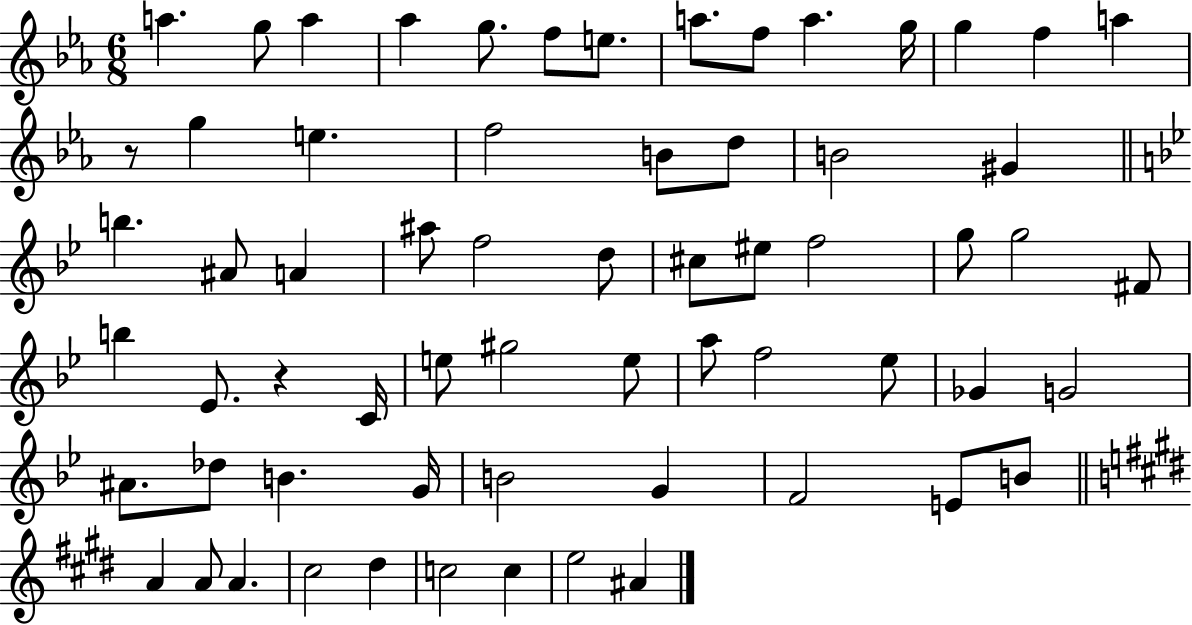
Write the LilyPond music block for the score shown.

{
  \clef treble
  \numericTimeSignature
  \time 6/8
  \key ees \major
  a''4. g''8 a''4 | aes''4 g''8. f''8 e''8. | a''8. f''8 a''4. g''16 | g''4 f''4 a''4 | \break r8 g''4 e''4. | f''2 b'8 d''8 | b'2 gis'4 | \bar "||" \break \key bes \major b''4. ais'8 a'4 | ais''8 f''2 d''8 | cis''8 eis''8 f''2 | g''8 g''2 fis'8 | \break b''4 ees'8. r4 c'16 | e''8 gis''2 e''8 | a''8 f''2 ees''8 | ges'4 g'2 | \break ais'8. des''8 b'4. g'16 | b'2 g'4 | f'2 e'8 b'8 | \bar "||" \break \key e \major a'4 a'8 a'4. | cis''2 dis''4 | c''2 c''4 | e''2 ais'4 | \break \bar "|."
}